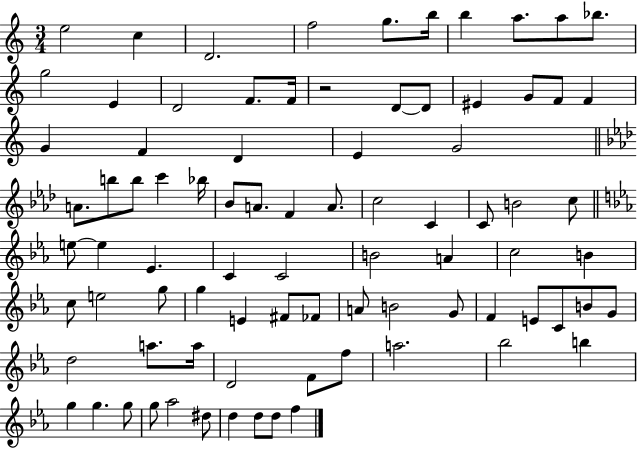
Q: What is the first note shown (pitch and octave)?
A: E5